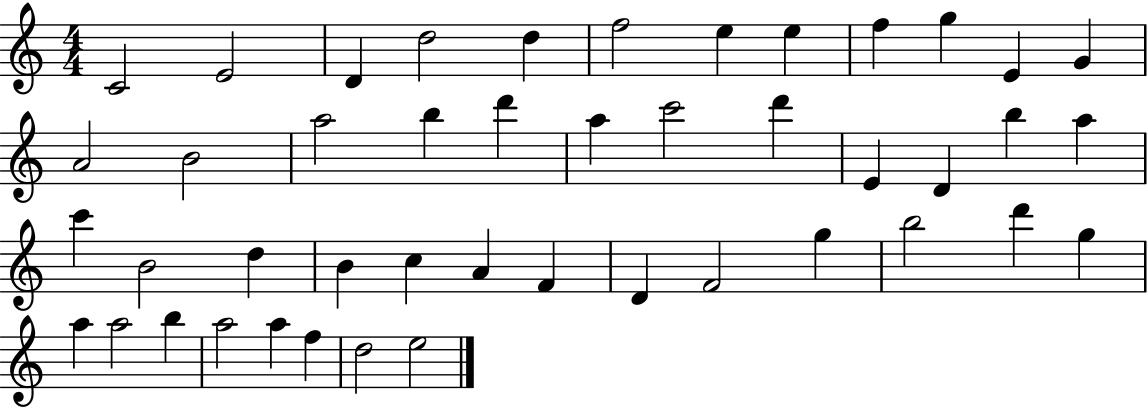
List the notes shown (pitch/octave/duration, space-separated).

C4/h E4/h D4/q D5/h D5/q F5/h E5/q E5/q F5/q G5/q E4/q G4/q A4/h B4/h A5/h B5/q D6/q A5/q C6/h D6/q E4/q D4/q B5/q A5/q C6/q B4/h D5/q B4/q C5/q A4/q F4/q D4/q F4/h G5/q B5/h D6/q G5/q A5/q A5/h B5/q A5/h A5/q F5/q D5/h E5/h